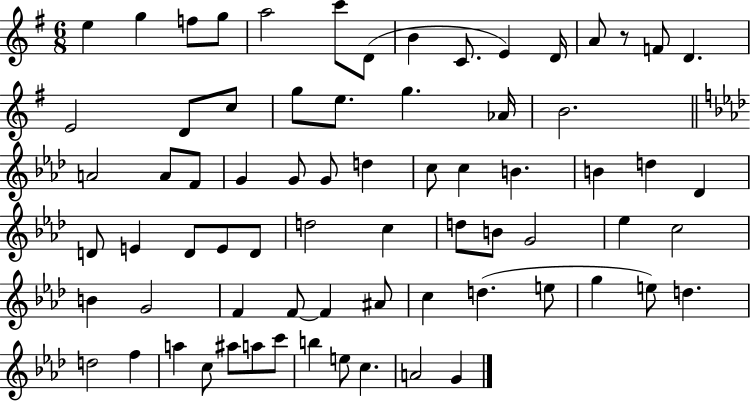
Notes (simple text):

E5/q G5/q F5/e G5/e A5/h C6/e D4/e B4/q C4/e. E4/q D4/s A4/e R/e F4/e D4/q. E4/h D4/e C5/e G5/e E5/e. G5/q. Ab4/s B4/h. A4/h A4/e F4/e G4/q G4/e G4/e D5/q C5/e C5/q B4/q. B4/q D5/q Db4/q D4/e E4/q D4/e E4/e D4/e D5/h C5/q D5/e B4/e G4/h Eb5/q C5/h B4/q G4/h F4/q F4/e F4/q A#4/e C5/q D5/q. E5/e G5/q E5/e D5/q. D5/h F5/q A5/q C5/e A#5/e A5/e C6/e B5/q E5/e C5/q. A4/h G4/q